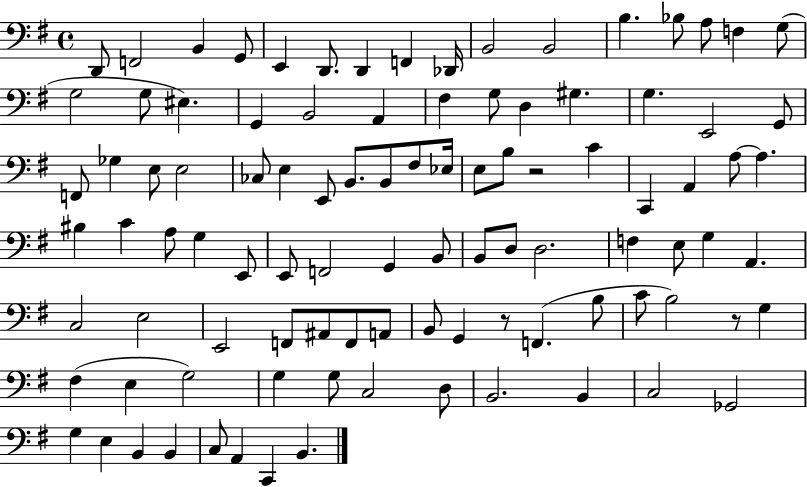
D2/e F2/h B2/q G2/e E2/q D2/e. D2/q F2/q Db2/s B2/h B2/h B3/q. Bb3/e A3/e F3/q G3/e G3/h G3/e E#3/q. G2/q B2/h A2/q F#3/q G3/e D3/q G#3/q. G3/q. E2/h G2/e F2/e Gb3/q E3/e E3/h Cb3/e E3/q E2/e B2/e. B2/e F#3/e Eb3/s E3/e B3/e R/h C4/q C2/q A2/q A3/e A3/q. B#3/q C4/q A3/e G3/q E2/e E2/e F2/h G2/q B2/e B2/e D3/e D3/h. F3/q E3/e G3/q A2/q. C3/h E3/h E2/h F2/e A#2/e F2/e A2/e B2/e G2/q R/e F2/q. B3/e C4/e B3/h R/e G3/q F#3/q E3/q G3/h G3/q G3/e C3/h D3/e B2/h. B2/q C3/h Gb2/h G3/q E3/q B2/q B2/q C3/e A2/q C2/q B2/q.